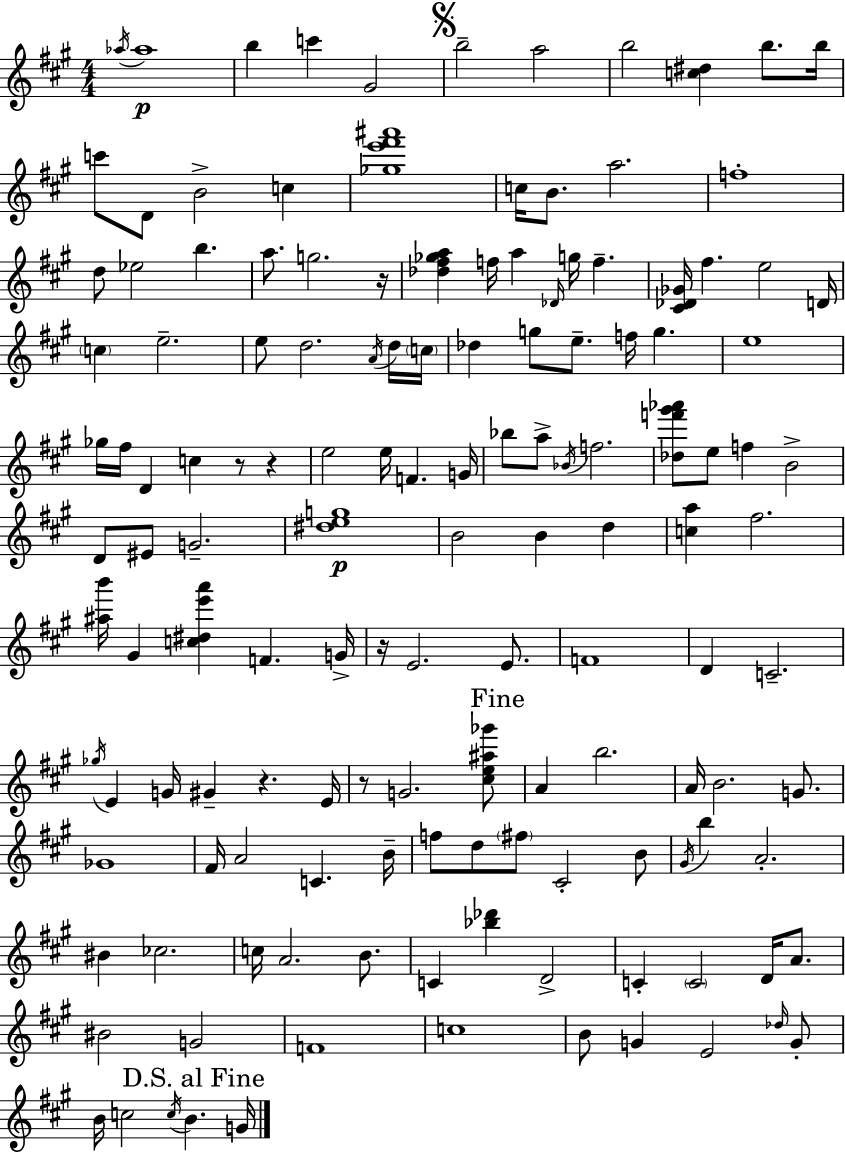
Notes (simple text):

{Ab5/s} Ab5/w B5/q C6/q G#4/h B5/h A5/h B5/h [C5,D#5]/q B5/e. B5/s C6/e D4/e B4/h C5/q [Gb5,E6,F#6,A#6]/w C5/s B4/e. A5/h. F5/w D5/e Eb5/h B5/q. A5/e. G5/h. R/s [Db5,F#5,Gb5,A5]/q F5/s A5/q {Db4/s} G5/s F5/q. [C#4,Db4,Gb4]/s F#5/q. E5/h D4/s C5/q E5/h. E5/e D5/h. {A4/s} D5/s C5/s Db5/q G5/e E5/e. F5/s G5/q. E5/w Gb5/s F#5/s D4/q C5/q R/e R/q E5/h E5/s F4/q. G4/s Bb5/e A5/e {Bb4/s} F5/h. [Db5,F6,G#6,Ab6]/e E5/e F5/q B4/h D4/e E#4/e G4/h. [D#5,E5,G5]/w B4/h B4/q D5/q [C5,A5]/q F#5/h. [A#5,B6]/s G#4/q [C5,D#5,E6,A6]/q F4/q. G4/s R/s E4/h. E4/e. F4/w D4/q C4/h. {Gb5/s} E4/q G4/s G#4/q R/q. E4/s R/e G4/h. [C#5,E5,A#5,Gb6]/e A4/q B5/h. A4/s B4/h. G4/e. Gb4/w F#4/s A4/h C4/q. B4/s F5/e D5/e F#5/e C#4/h B4/e {G#4/s} B5/q A4/h. B#4/q Cb5/h. C5/s A4/h. B4/e. C4/q [Bb5,Db6]/q D4/h C4/q C4/h D4/s A4/e. B#4/h G4/h F4/w C5/w B4/e G4/q E4/h {Db5/s} G4/e B4/s C5/h {C5/s} B4/q. G4/s